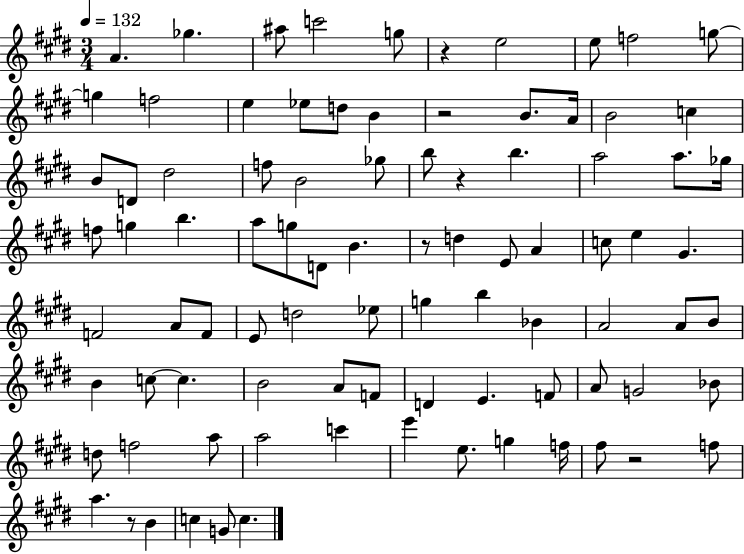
{
  \clef treble
  \numericTimeSignature
  \time 3/4
  \key e \major
  \tempo 4 = 132
  a'4. ges''4. | ais''8 c'''2 g''8 | r4 e''2 | e''8 f''2 g''8~ | \break g''4 f''2 | e''4 ees''8 d''8 b'4 | r2 b'8. a'16 | b'2 c''4 | \break b'8 d'8 dis''2 | f''8 b'2 ges''8 | b''8 r4 b''4. | a''2 a''8. ges''16 | \break f''8 g''4 b''4. | a''8 g''8 d'8 b'4. | r8 d''4 e'8 a'4 | c''8 e''4 gis'4. | \break f'2 a'8 f'8 | e'8 d''2 ees''8 | g''4 b''4 bes'4 | a'2 a'8 b'8 | \break b'4 c''8~ c''4. | b'2 a'8 f'8 | d'4 e'4. f'8 | a'8 g'2 bes'8 | \break d''8 f''2 a''8 | a''2 c'''4 | e'''4 e''8. g''4 f''16 | fis''8 r2 f''8 | \break a''4. r8 b'4 | c''4 g'8 c''4. | \bar "|."
}